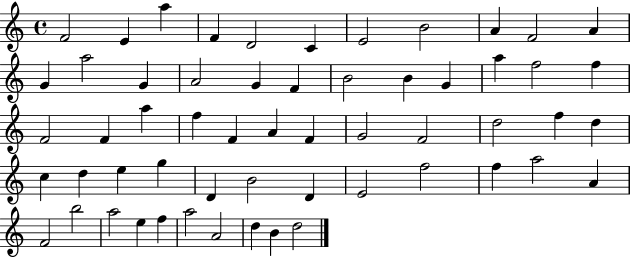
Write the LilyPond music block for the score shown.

{
  \clef treble
  \time 4/4
  \defaultTimeSignature
  \key c \major
  f'2 e'4 a''4 | f'4 d'2 c'4 | e'2 b'2 | a'4 f'2 a'4 | \break g'4 a''2 g'4 | a'2 g'4 f'4 | b'2 b'4 g'4 | a''4 f''2 f''4 | \break f'2 f'4 a''4 | f''4 f'4 a'4 f'4 | g'2 f'2 | d''2 f''4 d''4 | \break c''4 d''4 e''4 g''4 | d'4 b'2 d'4 | e'2 f''2 | f''4 a''2 a'4 | \break f'2 b''2 | a''2 e''4 f''4 | a''2 a'2 | d''4 b'4 d''2 | \break \bar "|."
}